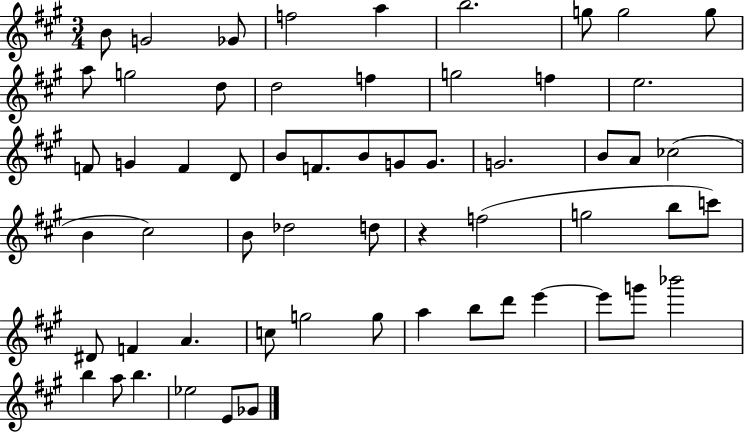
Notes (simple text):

B4/e G4/h Gb4/e F5/h A5/q B5/h. G5/e G5/h G5/e A5/e G5/h D5/e D5/h F5/q G5/h F5/q E5/h. F4/e G4/q F4/q D4/e B4/e F4/e. B4/e G4/e G4/e. G4/h. B4/e A4/e Cb5/h B4/q C#5/h B4/e Db5/h D5/e R/q F5/h G5/h B5/e C6/e D#4/e F4/q A4/q. C5/e G5/h G5/e A5/q B5/e D6/e E6/q E6/e G6/e Bb6/h B5/q A5/e B5/q. Eb5/h E4/e Gb4/e